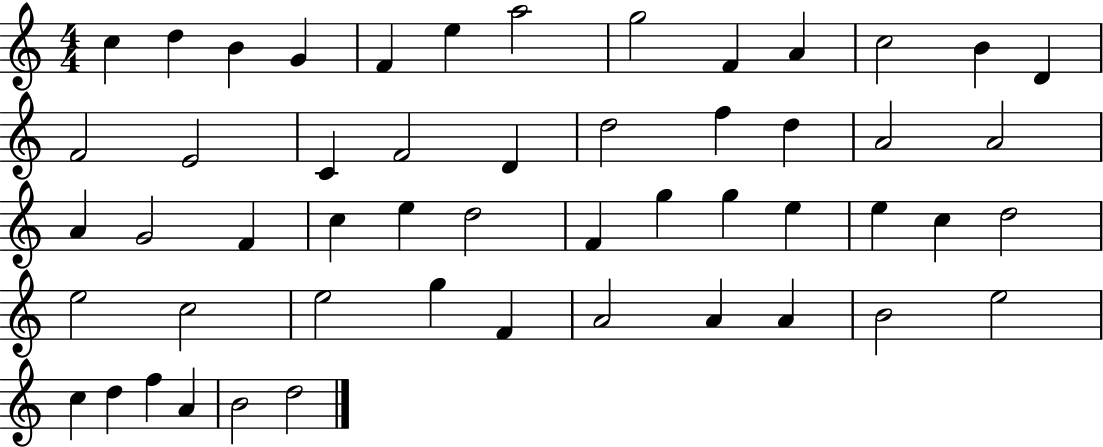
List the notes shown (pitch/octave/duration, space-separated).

C5/q D5/q B4/q G4/q F4/q E5/q A5/h G5/h F4/q A4/q C5/h B4/q D4/q F4/h E4/h C4/q F4/h D4/q D5/h F5/q D5/q A4/h A4/h A4/q G4/h F4/q C5/q E5/q D5/h F4/q G5/q G5/q E5/q E5/q C5/q D5/h E5/h C5/h E5/h G5/q F4/q A4/h A4/q A4/q B4/h E5/h C5/q D5/q F5/q A4/q B4/h D5/h